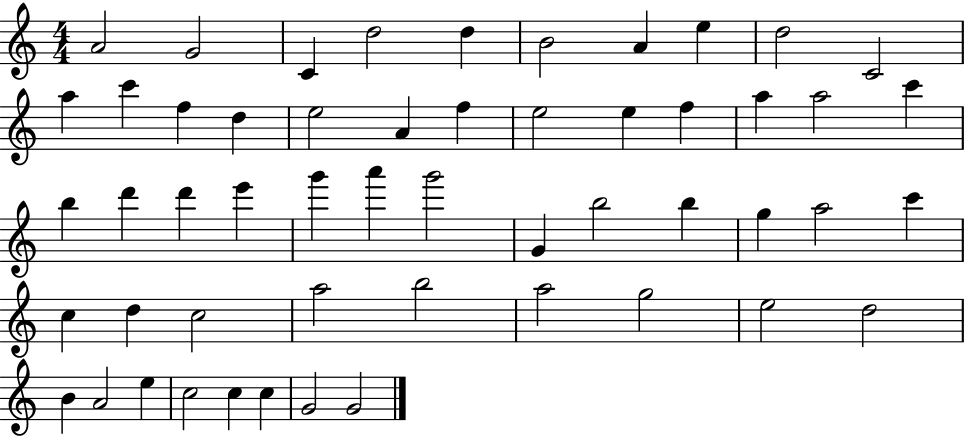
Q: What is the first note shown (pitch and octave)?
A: A4